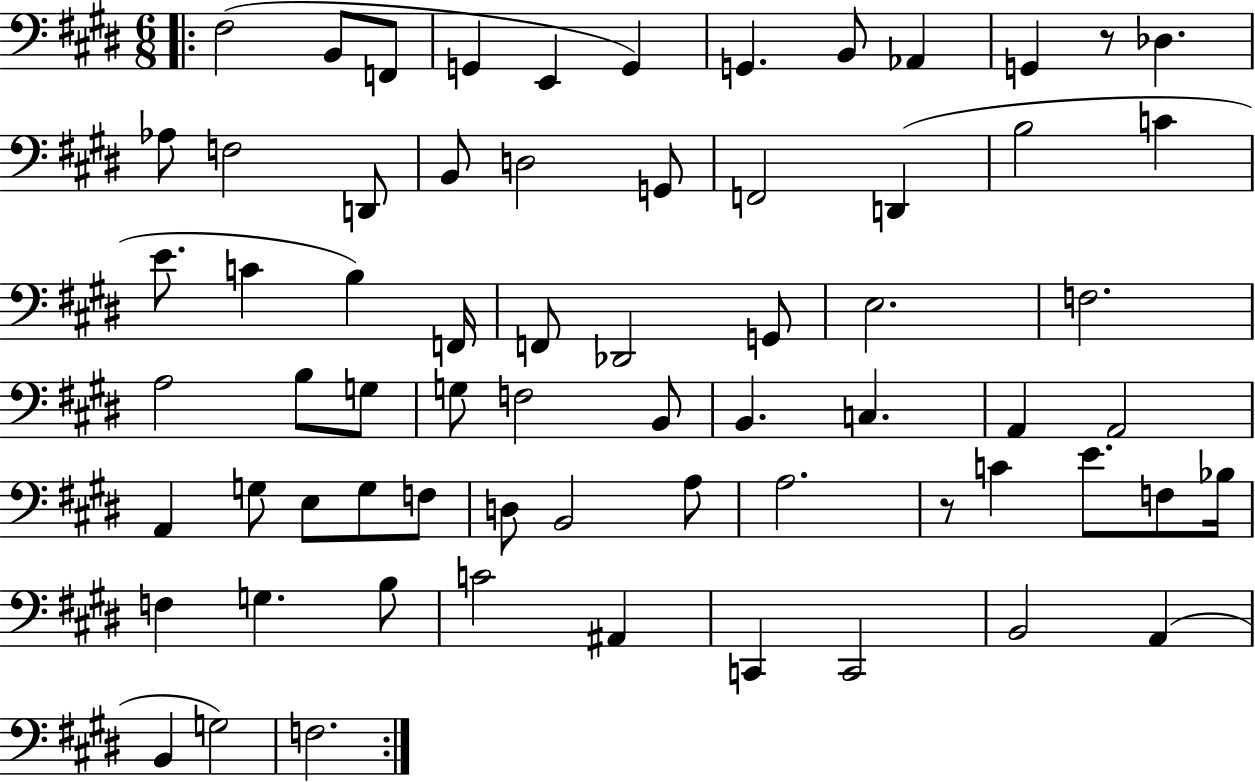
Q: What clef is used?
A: bass